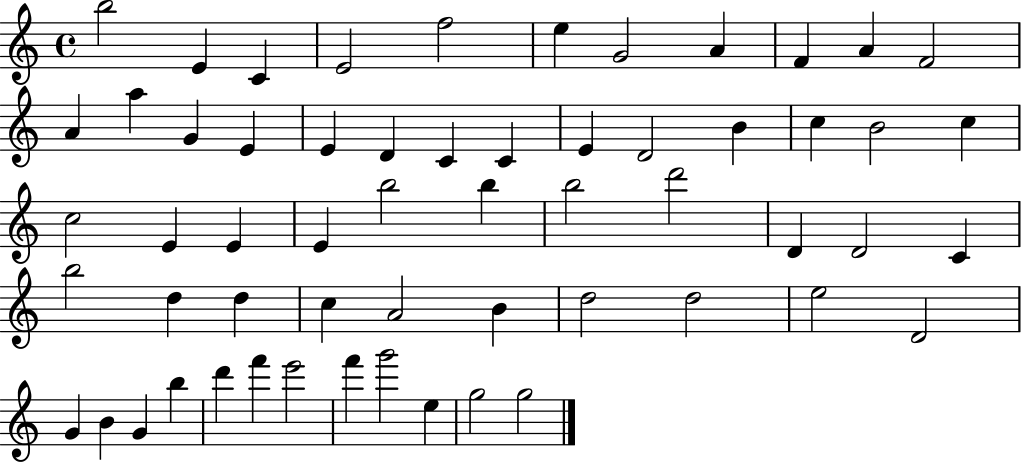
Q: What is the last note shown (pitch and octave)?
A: G5